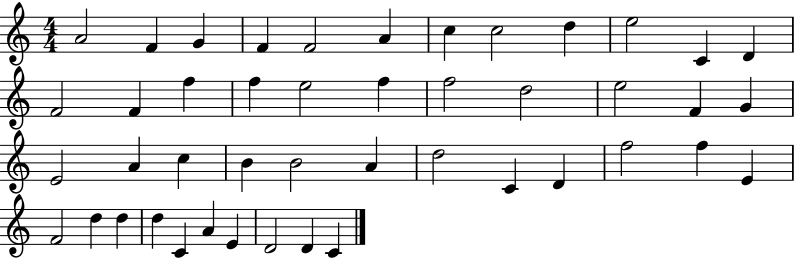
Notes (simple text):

A4/h F4/q G4/q F4/q F4/h A4/q C5/q C5/h D5/q E5/h C4/q D4/q F4/h F4/q F5/q F5/q E5/h F5/q F5/h D5/h E5/h F4/q G4/q E4/h A4/q C5/q B4/q B4/h A4/q D5/h C4/q D4/q F5/h F5/q E4/q F4/h D5/q D5/q D5/q C4/q A4/q E4/q D4/h D4/q C4/q